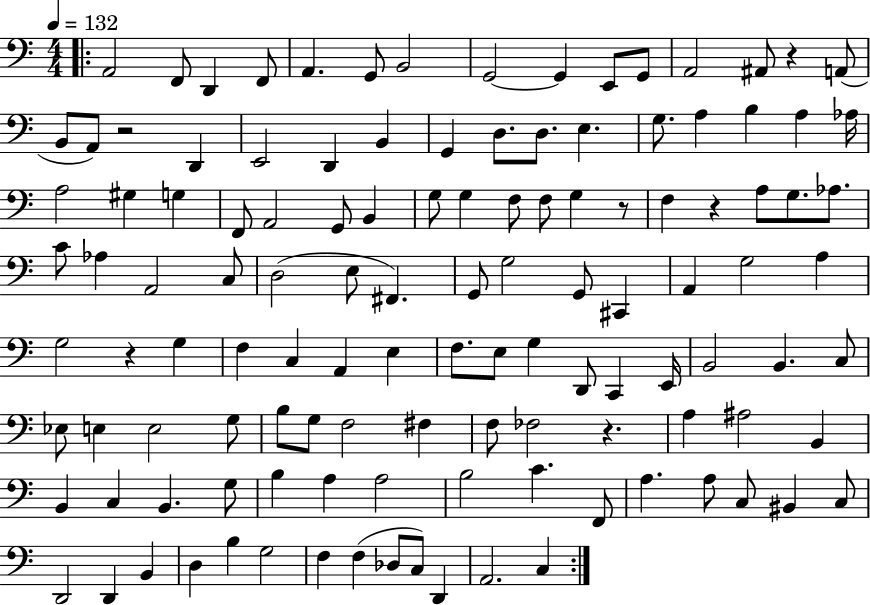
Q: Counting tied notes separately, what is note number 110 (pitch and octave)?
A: F3